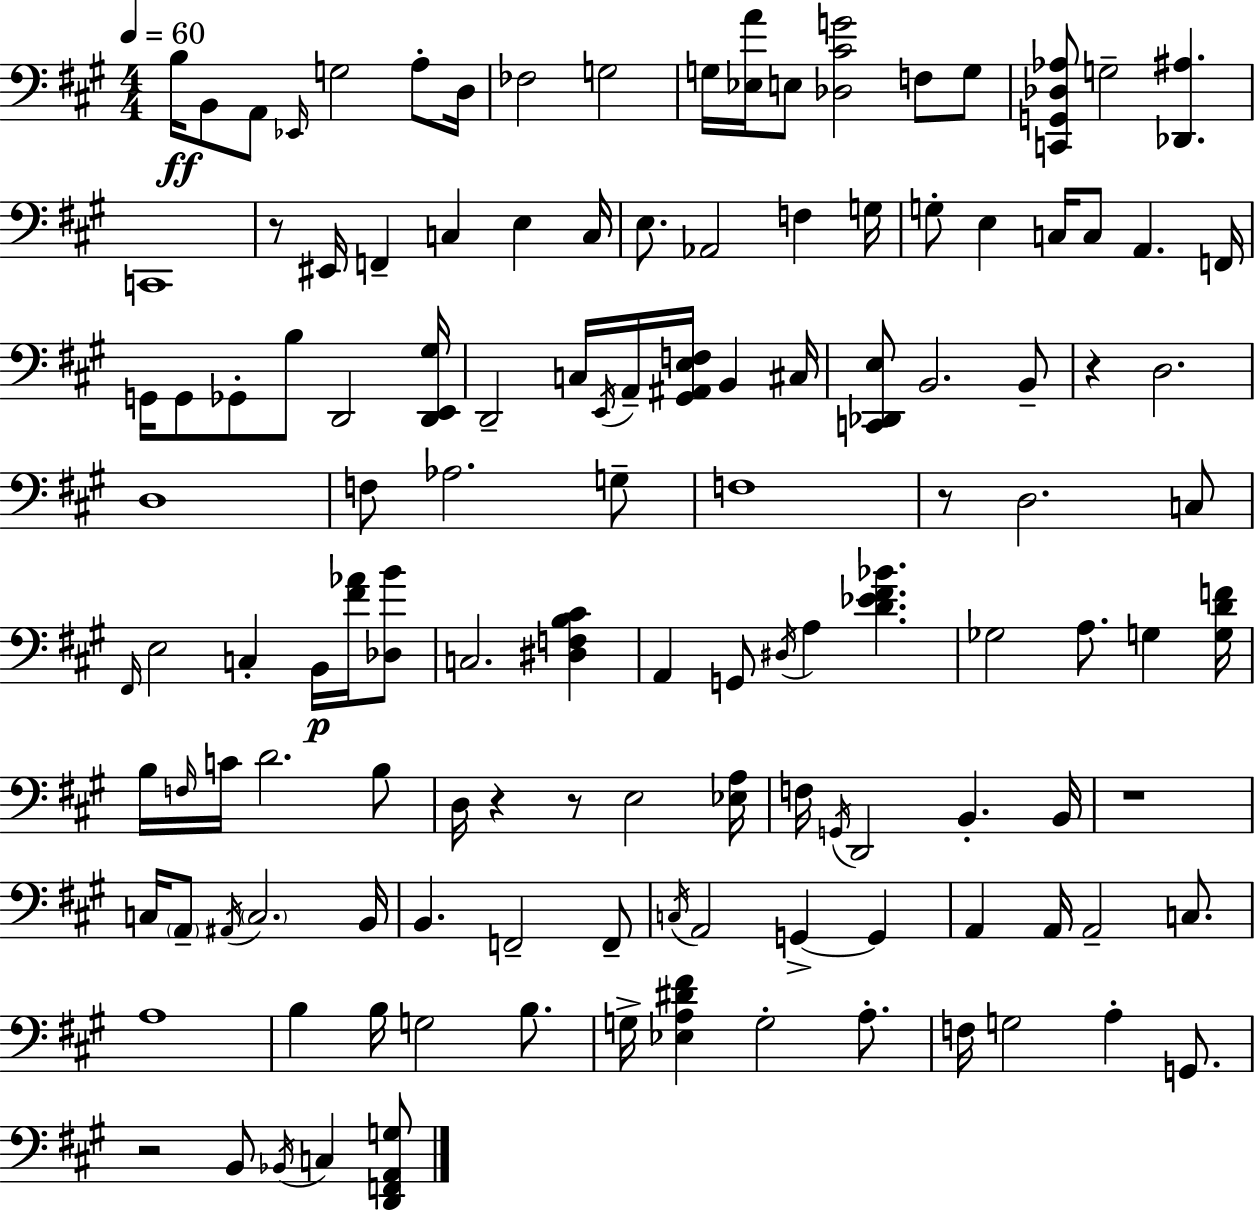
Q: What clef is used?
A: bass